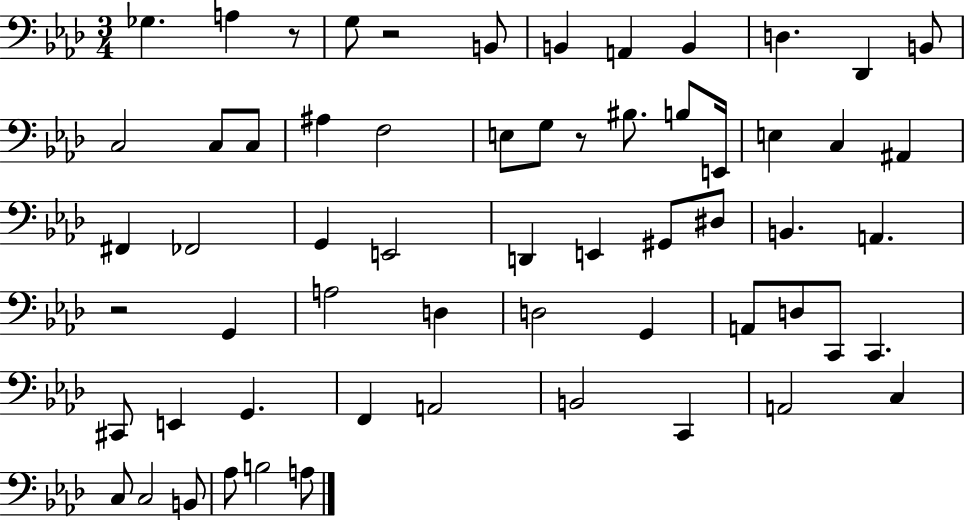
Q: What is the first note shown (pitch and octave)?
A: Gb3